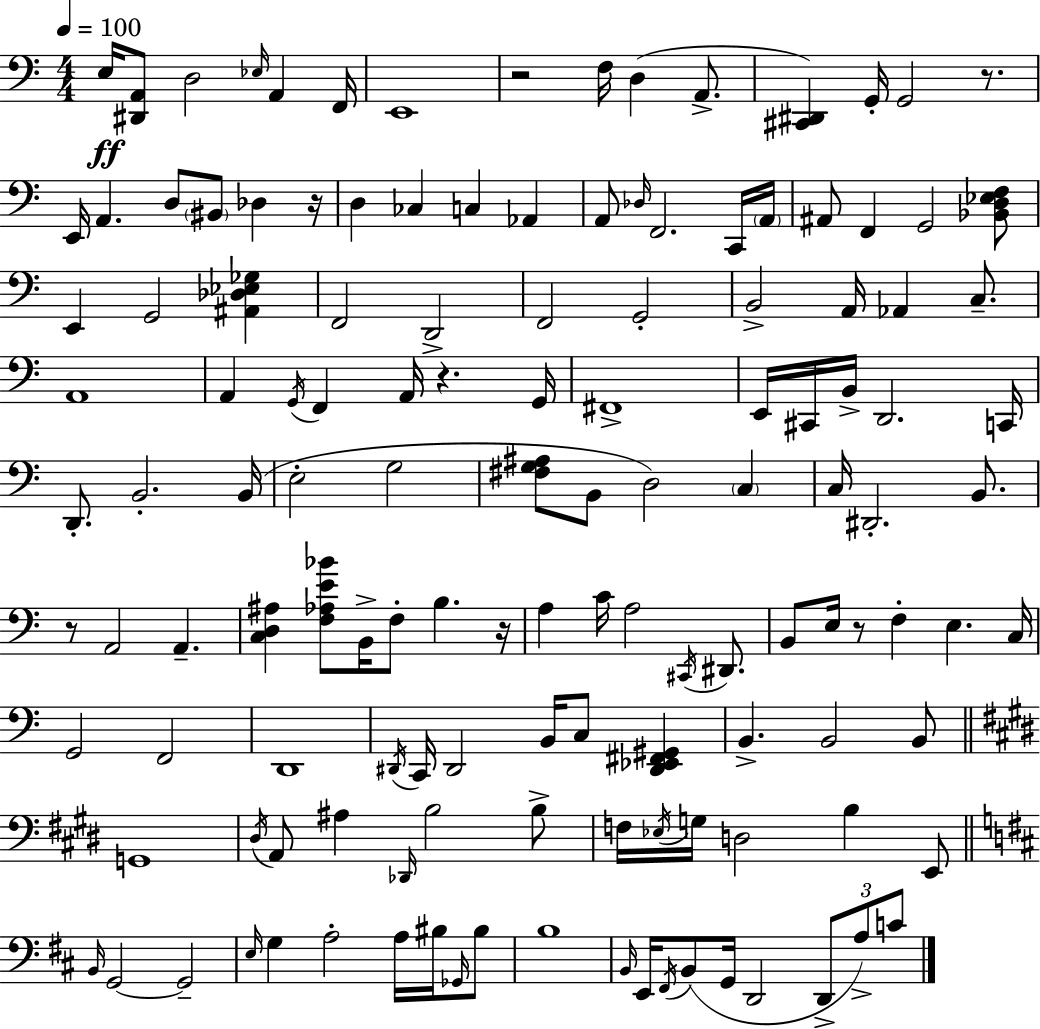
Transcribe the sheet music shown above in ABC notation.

X:1
T:
M:4/4
L:1/8
Q:1/4=100
K:Am clef=bass
!ff!E,/2 [^D,,A,,] =D,4 {_E,/2} A,,2 F,,/2 | E,,8 | z4 F,/2 (D,2 !accent!A,,3/2 | [^C,,^D,,]2) .G,,/2 G,,4 z3/2 |
E,,/2 A,,3 D, ^B,, _D,2 z/2 | D,2 _C,2 =C,2 _A,,2 | A,, {_D,/2} F,,6 C,,/2 A,,/2 | ^A,, F,,2 G,,4 [_B,,D,_E,F,] |
E,,2 G,,4 [^A,,_D,_E,_G,]2 | F,,4 !accent!D,,4 | F,,4 .G,,4 | !accent!B,,4 A,,/2 _A,,2 !tenuto!C,3/2 |
A,,8 | A,,2 {/G,,/2} F,,2 A,,/2 z3 G,,/2 | !accent!^F,,8 | E,,/2 ^C,,/2 !accent!B,,/2 D,,6 =C,,/2 |
.D,,3/2 .B,,6 (B,,/2 | .E,4 G,4 | [^F,G,^A,] B,, D,4) C,2 | C,/2 .^D,,6 B,,3/2 |
z A,,4 !tenuto!A,,3 | [C,D,^A,]2 [F,_A,E_B] !accent!=B,,/2 .F, =B,3 z/2 | A,2 C/2 A,4 {/^C,,/2} ^D,,3/2 | B,, E,/2 z .F,2 E,3 C,/2 |
G,,4 F,,4 | D,,8 | {/^D,,/2} C,,/2 ^D,,4 B,,/2 C, [^D,,_E,,^F,,^G,,]2 | !accent!B,,3 B,,4 B,, ||
K:E clef=bass
=G,,8 | {/D,/2} A,, ^A,2 {_D,,/2} B,4 !accent!B, | =F,/2 {/_E,/2} =G,/2 =D,4 B,2 =E,, ||
K:Bm clef=bass
{B,,/2} G,,4- !tenuto!G,,4 | {E,/2} G,2 .A,4 A,/2 ^B,/2 {_G,,/2} ^B, | B,8 | {B,,/2} E,,/2 {/F,,/2} (B,, G,,/2 D,,4 (3!accent!D,, !accent!A,) =C |]